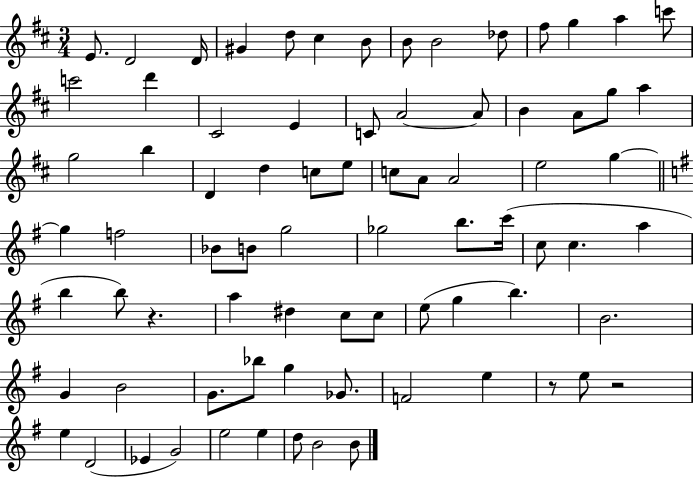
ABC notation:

X:1
T:
M:3/4
L:1/8
K:D
E3/2 D4 D/2 | ^G2 d c2 B | B B4 _d | f g2 a2 =c' |
=c'4 d'2 | C4 E2 | =C A4- A | B2 A g a2 |
g4 b2 | D2 d2 =c e | =c A A4 | e4 g2- ||
K:G
g2 =f4 | _B =B g4 | _g4 b3/2 (c'/2 | c c3 a2 |
b2 b) z3 | a2 ^d2 c c | (e g2 b3) | B6 |
G2 B4 | G3/2 _b g2 _G3/2 | =F4 e2 | z e z4 |
e2 (D4 | _E2 G4) | e4 e2 | d B4 B |]